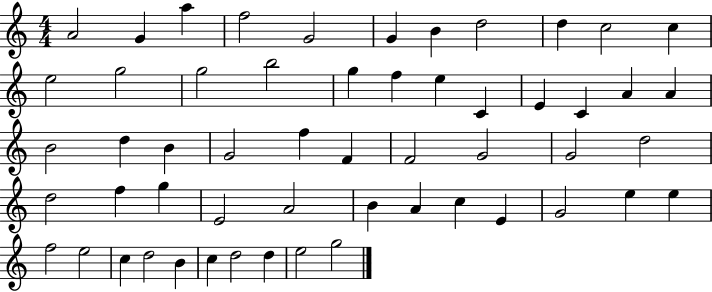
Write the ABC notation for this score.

X:1
T:
M:4/4
L:1/8
K:C
A4 G2 a2 | f4 G4 | G2 B2 d4 | d2 c4 c2 |
e4 g4 | g4 b4 | g2 f2 e2 C2 | E2 C2 A2 A2 |
B4 d2 B2 | G4 f2 F2 | F4 G4 | G4 d4 |
d4 f2 g2 | E4 A4 | B2 A2 c2 E2 | G4 e2 e2 |
f4 e4 | c2 d4 B2 | c2 d4 d2 | e4 g4 |]